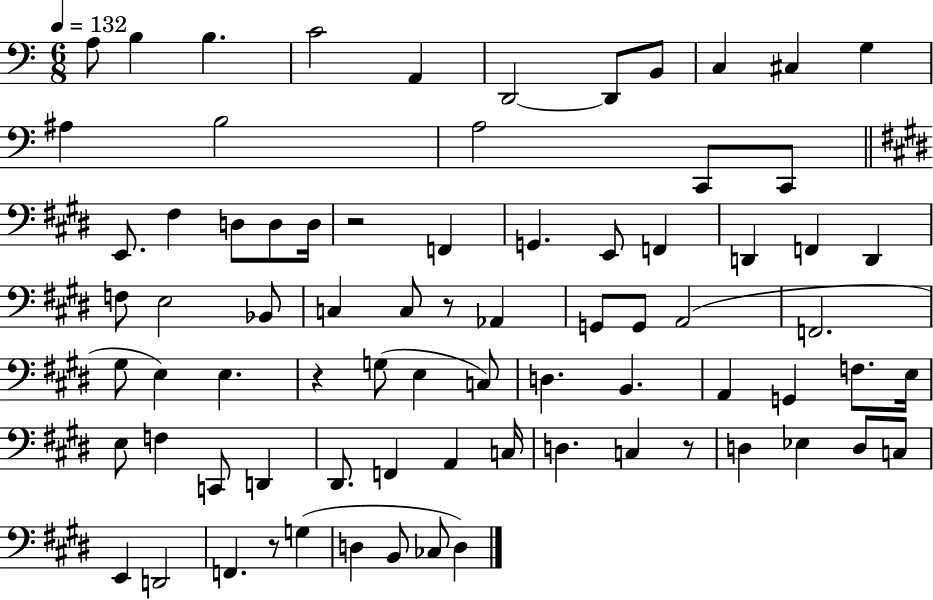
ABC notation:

X:1
T:
M:6/8
L:1/8
Q:1/4=132
K:C clef=bass
A, B,2 B,3 | C4 A,,2 | D,,4- D,, B,, | C,2 ^C,2 G,2 |
^A,2 B,4 | A,4 C,, C,, ||
K:E clef=bass
E,,3/2 F,2 =D, =D, =D,/2 | z4 =F,,2 | =G,,3 E,, =F,,2 | =D,,2 =F,,2 =D,,2 |
=F, E,4 _B,, | =C,2 =C, z _A,,2 | =G,, =G,, (A,,4 | =F,,6 |
G, E,2) E,3 | z2 (=G, E,2 =C,) | =D,3 B,,3 | A,,2 =G,,2 =F,3/2 E,/2 |
E, =F,2 =C,, =D,,2 | D,,3/2 =F,,2 A,,2 =C,/2 | =D,3 =C,2 z | =D,2 _E,2 =D, =C, |
E,,2 =D,,4 | =F,,3 z (=G,2 | =D,2 B,, _C, =D,2) |]